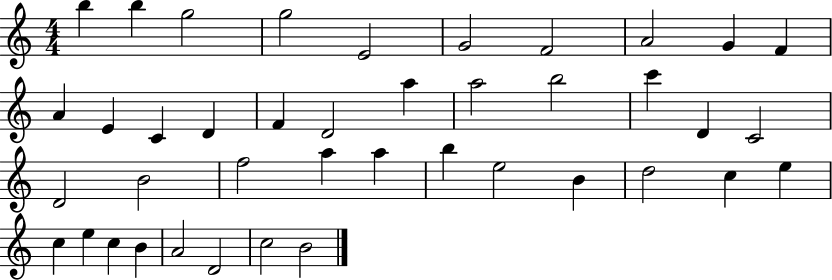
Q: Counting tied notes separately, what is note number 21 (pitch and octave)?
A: D4